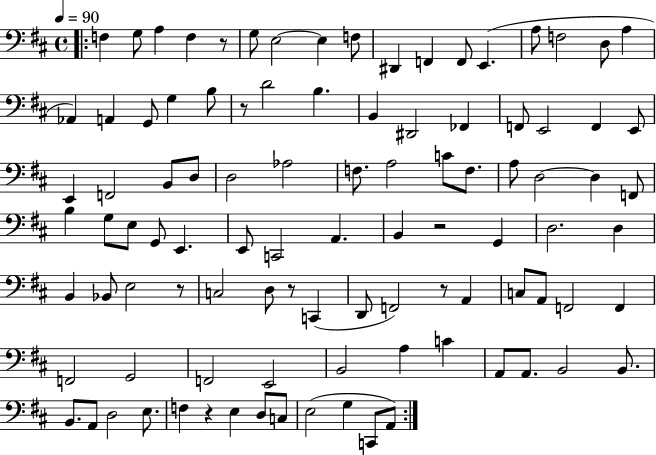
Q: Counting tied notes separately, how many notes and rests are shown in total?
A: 99